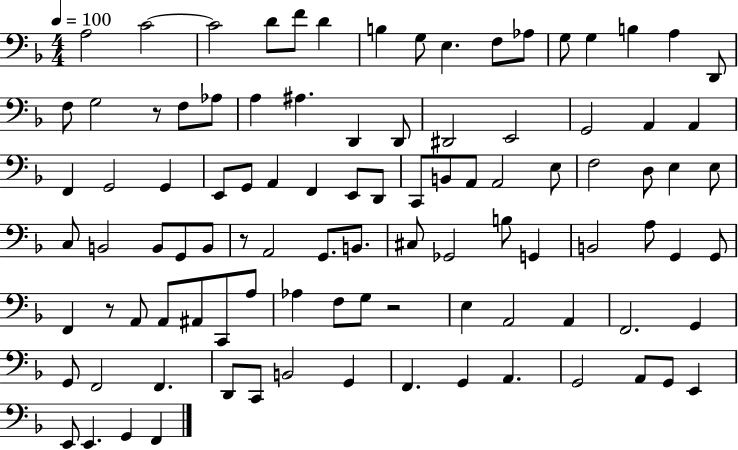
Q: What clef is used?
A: bass